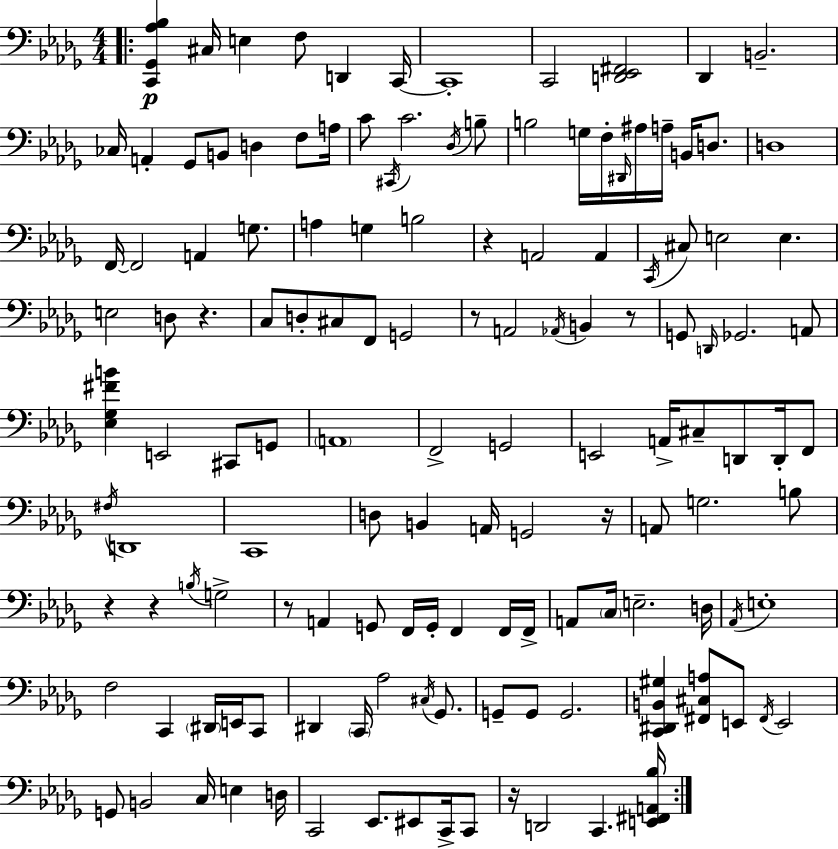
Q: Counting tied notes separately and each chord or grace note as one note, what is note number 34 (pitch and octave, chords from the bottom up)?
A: F2